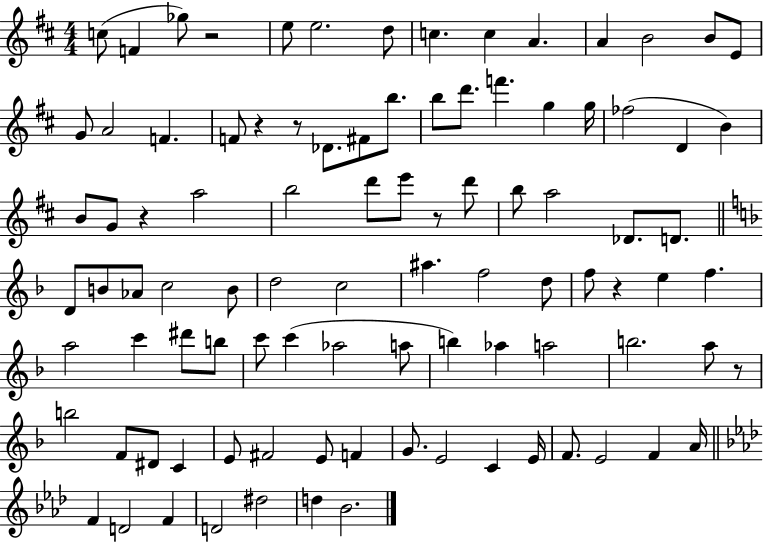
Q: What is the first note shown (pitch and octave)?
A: C5